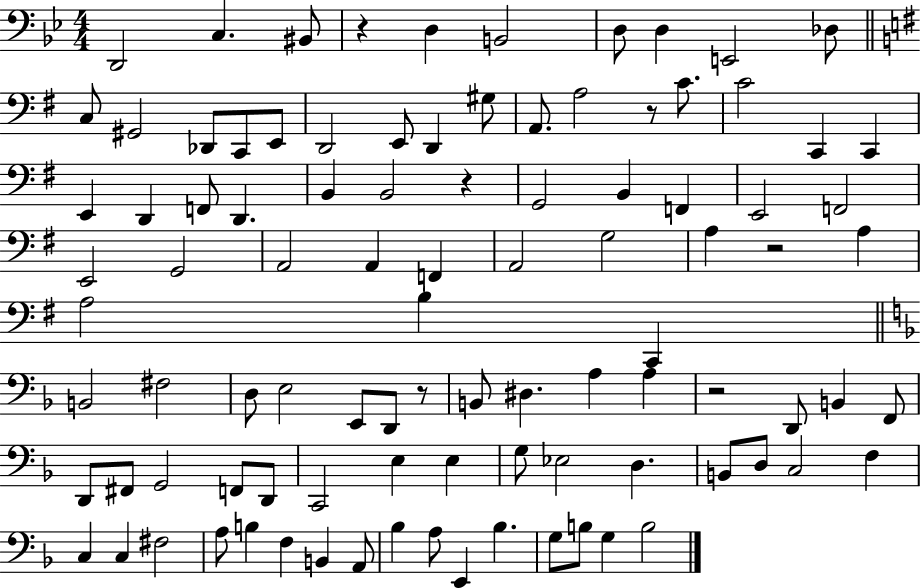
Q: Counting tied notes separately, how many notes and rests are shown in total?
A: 97